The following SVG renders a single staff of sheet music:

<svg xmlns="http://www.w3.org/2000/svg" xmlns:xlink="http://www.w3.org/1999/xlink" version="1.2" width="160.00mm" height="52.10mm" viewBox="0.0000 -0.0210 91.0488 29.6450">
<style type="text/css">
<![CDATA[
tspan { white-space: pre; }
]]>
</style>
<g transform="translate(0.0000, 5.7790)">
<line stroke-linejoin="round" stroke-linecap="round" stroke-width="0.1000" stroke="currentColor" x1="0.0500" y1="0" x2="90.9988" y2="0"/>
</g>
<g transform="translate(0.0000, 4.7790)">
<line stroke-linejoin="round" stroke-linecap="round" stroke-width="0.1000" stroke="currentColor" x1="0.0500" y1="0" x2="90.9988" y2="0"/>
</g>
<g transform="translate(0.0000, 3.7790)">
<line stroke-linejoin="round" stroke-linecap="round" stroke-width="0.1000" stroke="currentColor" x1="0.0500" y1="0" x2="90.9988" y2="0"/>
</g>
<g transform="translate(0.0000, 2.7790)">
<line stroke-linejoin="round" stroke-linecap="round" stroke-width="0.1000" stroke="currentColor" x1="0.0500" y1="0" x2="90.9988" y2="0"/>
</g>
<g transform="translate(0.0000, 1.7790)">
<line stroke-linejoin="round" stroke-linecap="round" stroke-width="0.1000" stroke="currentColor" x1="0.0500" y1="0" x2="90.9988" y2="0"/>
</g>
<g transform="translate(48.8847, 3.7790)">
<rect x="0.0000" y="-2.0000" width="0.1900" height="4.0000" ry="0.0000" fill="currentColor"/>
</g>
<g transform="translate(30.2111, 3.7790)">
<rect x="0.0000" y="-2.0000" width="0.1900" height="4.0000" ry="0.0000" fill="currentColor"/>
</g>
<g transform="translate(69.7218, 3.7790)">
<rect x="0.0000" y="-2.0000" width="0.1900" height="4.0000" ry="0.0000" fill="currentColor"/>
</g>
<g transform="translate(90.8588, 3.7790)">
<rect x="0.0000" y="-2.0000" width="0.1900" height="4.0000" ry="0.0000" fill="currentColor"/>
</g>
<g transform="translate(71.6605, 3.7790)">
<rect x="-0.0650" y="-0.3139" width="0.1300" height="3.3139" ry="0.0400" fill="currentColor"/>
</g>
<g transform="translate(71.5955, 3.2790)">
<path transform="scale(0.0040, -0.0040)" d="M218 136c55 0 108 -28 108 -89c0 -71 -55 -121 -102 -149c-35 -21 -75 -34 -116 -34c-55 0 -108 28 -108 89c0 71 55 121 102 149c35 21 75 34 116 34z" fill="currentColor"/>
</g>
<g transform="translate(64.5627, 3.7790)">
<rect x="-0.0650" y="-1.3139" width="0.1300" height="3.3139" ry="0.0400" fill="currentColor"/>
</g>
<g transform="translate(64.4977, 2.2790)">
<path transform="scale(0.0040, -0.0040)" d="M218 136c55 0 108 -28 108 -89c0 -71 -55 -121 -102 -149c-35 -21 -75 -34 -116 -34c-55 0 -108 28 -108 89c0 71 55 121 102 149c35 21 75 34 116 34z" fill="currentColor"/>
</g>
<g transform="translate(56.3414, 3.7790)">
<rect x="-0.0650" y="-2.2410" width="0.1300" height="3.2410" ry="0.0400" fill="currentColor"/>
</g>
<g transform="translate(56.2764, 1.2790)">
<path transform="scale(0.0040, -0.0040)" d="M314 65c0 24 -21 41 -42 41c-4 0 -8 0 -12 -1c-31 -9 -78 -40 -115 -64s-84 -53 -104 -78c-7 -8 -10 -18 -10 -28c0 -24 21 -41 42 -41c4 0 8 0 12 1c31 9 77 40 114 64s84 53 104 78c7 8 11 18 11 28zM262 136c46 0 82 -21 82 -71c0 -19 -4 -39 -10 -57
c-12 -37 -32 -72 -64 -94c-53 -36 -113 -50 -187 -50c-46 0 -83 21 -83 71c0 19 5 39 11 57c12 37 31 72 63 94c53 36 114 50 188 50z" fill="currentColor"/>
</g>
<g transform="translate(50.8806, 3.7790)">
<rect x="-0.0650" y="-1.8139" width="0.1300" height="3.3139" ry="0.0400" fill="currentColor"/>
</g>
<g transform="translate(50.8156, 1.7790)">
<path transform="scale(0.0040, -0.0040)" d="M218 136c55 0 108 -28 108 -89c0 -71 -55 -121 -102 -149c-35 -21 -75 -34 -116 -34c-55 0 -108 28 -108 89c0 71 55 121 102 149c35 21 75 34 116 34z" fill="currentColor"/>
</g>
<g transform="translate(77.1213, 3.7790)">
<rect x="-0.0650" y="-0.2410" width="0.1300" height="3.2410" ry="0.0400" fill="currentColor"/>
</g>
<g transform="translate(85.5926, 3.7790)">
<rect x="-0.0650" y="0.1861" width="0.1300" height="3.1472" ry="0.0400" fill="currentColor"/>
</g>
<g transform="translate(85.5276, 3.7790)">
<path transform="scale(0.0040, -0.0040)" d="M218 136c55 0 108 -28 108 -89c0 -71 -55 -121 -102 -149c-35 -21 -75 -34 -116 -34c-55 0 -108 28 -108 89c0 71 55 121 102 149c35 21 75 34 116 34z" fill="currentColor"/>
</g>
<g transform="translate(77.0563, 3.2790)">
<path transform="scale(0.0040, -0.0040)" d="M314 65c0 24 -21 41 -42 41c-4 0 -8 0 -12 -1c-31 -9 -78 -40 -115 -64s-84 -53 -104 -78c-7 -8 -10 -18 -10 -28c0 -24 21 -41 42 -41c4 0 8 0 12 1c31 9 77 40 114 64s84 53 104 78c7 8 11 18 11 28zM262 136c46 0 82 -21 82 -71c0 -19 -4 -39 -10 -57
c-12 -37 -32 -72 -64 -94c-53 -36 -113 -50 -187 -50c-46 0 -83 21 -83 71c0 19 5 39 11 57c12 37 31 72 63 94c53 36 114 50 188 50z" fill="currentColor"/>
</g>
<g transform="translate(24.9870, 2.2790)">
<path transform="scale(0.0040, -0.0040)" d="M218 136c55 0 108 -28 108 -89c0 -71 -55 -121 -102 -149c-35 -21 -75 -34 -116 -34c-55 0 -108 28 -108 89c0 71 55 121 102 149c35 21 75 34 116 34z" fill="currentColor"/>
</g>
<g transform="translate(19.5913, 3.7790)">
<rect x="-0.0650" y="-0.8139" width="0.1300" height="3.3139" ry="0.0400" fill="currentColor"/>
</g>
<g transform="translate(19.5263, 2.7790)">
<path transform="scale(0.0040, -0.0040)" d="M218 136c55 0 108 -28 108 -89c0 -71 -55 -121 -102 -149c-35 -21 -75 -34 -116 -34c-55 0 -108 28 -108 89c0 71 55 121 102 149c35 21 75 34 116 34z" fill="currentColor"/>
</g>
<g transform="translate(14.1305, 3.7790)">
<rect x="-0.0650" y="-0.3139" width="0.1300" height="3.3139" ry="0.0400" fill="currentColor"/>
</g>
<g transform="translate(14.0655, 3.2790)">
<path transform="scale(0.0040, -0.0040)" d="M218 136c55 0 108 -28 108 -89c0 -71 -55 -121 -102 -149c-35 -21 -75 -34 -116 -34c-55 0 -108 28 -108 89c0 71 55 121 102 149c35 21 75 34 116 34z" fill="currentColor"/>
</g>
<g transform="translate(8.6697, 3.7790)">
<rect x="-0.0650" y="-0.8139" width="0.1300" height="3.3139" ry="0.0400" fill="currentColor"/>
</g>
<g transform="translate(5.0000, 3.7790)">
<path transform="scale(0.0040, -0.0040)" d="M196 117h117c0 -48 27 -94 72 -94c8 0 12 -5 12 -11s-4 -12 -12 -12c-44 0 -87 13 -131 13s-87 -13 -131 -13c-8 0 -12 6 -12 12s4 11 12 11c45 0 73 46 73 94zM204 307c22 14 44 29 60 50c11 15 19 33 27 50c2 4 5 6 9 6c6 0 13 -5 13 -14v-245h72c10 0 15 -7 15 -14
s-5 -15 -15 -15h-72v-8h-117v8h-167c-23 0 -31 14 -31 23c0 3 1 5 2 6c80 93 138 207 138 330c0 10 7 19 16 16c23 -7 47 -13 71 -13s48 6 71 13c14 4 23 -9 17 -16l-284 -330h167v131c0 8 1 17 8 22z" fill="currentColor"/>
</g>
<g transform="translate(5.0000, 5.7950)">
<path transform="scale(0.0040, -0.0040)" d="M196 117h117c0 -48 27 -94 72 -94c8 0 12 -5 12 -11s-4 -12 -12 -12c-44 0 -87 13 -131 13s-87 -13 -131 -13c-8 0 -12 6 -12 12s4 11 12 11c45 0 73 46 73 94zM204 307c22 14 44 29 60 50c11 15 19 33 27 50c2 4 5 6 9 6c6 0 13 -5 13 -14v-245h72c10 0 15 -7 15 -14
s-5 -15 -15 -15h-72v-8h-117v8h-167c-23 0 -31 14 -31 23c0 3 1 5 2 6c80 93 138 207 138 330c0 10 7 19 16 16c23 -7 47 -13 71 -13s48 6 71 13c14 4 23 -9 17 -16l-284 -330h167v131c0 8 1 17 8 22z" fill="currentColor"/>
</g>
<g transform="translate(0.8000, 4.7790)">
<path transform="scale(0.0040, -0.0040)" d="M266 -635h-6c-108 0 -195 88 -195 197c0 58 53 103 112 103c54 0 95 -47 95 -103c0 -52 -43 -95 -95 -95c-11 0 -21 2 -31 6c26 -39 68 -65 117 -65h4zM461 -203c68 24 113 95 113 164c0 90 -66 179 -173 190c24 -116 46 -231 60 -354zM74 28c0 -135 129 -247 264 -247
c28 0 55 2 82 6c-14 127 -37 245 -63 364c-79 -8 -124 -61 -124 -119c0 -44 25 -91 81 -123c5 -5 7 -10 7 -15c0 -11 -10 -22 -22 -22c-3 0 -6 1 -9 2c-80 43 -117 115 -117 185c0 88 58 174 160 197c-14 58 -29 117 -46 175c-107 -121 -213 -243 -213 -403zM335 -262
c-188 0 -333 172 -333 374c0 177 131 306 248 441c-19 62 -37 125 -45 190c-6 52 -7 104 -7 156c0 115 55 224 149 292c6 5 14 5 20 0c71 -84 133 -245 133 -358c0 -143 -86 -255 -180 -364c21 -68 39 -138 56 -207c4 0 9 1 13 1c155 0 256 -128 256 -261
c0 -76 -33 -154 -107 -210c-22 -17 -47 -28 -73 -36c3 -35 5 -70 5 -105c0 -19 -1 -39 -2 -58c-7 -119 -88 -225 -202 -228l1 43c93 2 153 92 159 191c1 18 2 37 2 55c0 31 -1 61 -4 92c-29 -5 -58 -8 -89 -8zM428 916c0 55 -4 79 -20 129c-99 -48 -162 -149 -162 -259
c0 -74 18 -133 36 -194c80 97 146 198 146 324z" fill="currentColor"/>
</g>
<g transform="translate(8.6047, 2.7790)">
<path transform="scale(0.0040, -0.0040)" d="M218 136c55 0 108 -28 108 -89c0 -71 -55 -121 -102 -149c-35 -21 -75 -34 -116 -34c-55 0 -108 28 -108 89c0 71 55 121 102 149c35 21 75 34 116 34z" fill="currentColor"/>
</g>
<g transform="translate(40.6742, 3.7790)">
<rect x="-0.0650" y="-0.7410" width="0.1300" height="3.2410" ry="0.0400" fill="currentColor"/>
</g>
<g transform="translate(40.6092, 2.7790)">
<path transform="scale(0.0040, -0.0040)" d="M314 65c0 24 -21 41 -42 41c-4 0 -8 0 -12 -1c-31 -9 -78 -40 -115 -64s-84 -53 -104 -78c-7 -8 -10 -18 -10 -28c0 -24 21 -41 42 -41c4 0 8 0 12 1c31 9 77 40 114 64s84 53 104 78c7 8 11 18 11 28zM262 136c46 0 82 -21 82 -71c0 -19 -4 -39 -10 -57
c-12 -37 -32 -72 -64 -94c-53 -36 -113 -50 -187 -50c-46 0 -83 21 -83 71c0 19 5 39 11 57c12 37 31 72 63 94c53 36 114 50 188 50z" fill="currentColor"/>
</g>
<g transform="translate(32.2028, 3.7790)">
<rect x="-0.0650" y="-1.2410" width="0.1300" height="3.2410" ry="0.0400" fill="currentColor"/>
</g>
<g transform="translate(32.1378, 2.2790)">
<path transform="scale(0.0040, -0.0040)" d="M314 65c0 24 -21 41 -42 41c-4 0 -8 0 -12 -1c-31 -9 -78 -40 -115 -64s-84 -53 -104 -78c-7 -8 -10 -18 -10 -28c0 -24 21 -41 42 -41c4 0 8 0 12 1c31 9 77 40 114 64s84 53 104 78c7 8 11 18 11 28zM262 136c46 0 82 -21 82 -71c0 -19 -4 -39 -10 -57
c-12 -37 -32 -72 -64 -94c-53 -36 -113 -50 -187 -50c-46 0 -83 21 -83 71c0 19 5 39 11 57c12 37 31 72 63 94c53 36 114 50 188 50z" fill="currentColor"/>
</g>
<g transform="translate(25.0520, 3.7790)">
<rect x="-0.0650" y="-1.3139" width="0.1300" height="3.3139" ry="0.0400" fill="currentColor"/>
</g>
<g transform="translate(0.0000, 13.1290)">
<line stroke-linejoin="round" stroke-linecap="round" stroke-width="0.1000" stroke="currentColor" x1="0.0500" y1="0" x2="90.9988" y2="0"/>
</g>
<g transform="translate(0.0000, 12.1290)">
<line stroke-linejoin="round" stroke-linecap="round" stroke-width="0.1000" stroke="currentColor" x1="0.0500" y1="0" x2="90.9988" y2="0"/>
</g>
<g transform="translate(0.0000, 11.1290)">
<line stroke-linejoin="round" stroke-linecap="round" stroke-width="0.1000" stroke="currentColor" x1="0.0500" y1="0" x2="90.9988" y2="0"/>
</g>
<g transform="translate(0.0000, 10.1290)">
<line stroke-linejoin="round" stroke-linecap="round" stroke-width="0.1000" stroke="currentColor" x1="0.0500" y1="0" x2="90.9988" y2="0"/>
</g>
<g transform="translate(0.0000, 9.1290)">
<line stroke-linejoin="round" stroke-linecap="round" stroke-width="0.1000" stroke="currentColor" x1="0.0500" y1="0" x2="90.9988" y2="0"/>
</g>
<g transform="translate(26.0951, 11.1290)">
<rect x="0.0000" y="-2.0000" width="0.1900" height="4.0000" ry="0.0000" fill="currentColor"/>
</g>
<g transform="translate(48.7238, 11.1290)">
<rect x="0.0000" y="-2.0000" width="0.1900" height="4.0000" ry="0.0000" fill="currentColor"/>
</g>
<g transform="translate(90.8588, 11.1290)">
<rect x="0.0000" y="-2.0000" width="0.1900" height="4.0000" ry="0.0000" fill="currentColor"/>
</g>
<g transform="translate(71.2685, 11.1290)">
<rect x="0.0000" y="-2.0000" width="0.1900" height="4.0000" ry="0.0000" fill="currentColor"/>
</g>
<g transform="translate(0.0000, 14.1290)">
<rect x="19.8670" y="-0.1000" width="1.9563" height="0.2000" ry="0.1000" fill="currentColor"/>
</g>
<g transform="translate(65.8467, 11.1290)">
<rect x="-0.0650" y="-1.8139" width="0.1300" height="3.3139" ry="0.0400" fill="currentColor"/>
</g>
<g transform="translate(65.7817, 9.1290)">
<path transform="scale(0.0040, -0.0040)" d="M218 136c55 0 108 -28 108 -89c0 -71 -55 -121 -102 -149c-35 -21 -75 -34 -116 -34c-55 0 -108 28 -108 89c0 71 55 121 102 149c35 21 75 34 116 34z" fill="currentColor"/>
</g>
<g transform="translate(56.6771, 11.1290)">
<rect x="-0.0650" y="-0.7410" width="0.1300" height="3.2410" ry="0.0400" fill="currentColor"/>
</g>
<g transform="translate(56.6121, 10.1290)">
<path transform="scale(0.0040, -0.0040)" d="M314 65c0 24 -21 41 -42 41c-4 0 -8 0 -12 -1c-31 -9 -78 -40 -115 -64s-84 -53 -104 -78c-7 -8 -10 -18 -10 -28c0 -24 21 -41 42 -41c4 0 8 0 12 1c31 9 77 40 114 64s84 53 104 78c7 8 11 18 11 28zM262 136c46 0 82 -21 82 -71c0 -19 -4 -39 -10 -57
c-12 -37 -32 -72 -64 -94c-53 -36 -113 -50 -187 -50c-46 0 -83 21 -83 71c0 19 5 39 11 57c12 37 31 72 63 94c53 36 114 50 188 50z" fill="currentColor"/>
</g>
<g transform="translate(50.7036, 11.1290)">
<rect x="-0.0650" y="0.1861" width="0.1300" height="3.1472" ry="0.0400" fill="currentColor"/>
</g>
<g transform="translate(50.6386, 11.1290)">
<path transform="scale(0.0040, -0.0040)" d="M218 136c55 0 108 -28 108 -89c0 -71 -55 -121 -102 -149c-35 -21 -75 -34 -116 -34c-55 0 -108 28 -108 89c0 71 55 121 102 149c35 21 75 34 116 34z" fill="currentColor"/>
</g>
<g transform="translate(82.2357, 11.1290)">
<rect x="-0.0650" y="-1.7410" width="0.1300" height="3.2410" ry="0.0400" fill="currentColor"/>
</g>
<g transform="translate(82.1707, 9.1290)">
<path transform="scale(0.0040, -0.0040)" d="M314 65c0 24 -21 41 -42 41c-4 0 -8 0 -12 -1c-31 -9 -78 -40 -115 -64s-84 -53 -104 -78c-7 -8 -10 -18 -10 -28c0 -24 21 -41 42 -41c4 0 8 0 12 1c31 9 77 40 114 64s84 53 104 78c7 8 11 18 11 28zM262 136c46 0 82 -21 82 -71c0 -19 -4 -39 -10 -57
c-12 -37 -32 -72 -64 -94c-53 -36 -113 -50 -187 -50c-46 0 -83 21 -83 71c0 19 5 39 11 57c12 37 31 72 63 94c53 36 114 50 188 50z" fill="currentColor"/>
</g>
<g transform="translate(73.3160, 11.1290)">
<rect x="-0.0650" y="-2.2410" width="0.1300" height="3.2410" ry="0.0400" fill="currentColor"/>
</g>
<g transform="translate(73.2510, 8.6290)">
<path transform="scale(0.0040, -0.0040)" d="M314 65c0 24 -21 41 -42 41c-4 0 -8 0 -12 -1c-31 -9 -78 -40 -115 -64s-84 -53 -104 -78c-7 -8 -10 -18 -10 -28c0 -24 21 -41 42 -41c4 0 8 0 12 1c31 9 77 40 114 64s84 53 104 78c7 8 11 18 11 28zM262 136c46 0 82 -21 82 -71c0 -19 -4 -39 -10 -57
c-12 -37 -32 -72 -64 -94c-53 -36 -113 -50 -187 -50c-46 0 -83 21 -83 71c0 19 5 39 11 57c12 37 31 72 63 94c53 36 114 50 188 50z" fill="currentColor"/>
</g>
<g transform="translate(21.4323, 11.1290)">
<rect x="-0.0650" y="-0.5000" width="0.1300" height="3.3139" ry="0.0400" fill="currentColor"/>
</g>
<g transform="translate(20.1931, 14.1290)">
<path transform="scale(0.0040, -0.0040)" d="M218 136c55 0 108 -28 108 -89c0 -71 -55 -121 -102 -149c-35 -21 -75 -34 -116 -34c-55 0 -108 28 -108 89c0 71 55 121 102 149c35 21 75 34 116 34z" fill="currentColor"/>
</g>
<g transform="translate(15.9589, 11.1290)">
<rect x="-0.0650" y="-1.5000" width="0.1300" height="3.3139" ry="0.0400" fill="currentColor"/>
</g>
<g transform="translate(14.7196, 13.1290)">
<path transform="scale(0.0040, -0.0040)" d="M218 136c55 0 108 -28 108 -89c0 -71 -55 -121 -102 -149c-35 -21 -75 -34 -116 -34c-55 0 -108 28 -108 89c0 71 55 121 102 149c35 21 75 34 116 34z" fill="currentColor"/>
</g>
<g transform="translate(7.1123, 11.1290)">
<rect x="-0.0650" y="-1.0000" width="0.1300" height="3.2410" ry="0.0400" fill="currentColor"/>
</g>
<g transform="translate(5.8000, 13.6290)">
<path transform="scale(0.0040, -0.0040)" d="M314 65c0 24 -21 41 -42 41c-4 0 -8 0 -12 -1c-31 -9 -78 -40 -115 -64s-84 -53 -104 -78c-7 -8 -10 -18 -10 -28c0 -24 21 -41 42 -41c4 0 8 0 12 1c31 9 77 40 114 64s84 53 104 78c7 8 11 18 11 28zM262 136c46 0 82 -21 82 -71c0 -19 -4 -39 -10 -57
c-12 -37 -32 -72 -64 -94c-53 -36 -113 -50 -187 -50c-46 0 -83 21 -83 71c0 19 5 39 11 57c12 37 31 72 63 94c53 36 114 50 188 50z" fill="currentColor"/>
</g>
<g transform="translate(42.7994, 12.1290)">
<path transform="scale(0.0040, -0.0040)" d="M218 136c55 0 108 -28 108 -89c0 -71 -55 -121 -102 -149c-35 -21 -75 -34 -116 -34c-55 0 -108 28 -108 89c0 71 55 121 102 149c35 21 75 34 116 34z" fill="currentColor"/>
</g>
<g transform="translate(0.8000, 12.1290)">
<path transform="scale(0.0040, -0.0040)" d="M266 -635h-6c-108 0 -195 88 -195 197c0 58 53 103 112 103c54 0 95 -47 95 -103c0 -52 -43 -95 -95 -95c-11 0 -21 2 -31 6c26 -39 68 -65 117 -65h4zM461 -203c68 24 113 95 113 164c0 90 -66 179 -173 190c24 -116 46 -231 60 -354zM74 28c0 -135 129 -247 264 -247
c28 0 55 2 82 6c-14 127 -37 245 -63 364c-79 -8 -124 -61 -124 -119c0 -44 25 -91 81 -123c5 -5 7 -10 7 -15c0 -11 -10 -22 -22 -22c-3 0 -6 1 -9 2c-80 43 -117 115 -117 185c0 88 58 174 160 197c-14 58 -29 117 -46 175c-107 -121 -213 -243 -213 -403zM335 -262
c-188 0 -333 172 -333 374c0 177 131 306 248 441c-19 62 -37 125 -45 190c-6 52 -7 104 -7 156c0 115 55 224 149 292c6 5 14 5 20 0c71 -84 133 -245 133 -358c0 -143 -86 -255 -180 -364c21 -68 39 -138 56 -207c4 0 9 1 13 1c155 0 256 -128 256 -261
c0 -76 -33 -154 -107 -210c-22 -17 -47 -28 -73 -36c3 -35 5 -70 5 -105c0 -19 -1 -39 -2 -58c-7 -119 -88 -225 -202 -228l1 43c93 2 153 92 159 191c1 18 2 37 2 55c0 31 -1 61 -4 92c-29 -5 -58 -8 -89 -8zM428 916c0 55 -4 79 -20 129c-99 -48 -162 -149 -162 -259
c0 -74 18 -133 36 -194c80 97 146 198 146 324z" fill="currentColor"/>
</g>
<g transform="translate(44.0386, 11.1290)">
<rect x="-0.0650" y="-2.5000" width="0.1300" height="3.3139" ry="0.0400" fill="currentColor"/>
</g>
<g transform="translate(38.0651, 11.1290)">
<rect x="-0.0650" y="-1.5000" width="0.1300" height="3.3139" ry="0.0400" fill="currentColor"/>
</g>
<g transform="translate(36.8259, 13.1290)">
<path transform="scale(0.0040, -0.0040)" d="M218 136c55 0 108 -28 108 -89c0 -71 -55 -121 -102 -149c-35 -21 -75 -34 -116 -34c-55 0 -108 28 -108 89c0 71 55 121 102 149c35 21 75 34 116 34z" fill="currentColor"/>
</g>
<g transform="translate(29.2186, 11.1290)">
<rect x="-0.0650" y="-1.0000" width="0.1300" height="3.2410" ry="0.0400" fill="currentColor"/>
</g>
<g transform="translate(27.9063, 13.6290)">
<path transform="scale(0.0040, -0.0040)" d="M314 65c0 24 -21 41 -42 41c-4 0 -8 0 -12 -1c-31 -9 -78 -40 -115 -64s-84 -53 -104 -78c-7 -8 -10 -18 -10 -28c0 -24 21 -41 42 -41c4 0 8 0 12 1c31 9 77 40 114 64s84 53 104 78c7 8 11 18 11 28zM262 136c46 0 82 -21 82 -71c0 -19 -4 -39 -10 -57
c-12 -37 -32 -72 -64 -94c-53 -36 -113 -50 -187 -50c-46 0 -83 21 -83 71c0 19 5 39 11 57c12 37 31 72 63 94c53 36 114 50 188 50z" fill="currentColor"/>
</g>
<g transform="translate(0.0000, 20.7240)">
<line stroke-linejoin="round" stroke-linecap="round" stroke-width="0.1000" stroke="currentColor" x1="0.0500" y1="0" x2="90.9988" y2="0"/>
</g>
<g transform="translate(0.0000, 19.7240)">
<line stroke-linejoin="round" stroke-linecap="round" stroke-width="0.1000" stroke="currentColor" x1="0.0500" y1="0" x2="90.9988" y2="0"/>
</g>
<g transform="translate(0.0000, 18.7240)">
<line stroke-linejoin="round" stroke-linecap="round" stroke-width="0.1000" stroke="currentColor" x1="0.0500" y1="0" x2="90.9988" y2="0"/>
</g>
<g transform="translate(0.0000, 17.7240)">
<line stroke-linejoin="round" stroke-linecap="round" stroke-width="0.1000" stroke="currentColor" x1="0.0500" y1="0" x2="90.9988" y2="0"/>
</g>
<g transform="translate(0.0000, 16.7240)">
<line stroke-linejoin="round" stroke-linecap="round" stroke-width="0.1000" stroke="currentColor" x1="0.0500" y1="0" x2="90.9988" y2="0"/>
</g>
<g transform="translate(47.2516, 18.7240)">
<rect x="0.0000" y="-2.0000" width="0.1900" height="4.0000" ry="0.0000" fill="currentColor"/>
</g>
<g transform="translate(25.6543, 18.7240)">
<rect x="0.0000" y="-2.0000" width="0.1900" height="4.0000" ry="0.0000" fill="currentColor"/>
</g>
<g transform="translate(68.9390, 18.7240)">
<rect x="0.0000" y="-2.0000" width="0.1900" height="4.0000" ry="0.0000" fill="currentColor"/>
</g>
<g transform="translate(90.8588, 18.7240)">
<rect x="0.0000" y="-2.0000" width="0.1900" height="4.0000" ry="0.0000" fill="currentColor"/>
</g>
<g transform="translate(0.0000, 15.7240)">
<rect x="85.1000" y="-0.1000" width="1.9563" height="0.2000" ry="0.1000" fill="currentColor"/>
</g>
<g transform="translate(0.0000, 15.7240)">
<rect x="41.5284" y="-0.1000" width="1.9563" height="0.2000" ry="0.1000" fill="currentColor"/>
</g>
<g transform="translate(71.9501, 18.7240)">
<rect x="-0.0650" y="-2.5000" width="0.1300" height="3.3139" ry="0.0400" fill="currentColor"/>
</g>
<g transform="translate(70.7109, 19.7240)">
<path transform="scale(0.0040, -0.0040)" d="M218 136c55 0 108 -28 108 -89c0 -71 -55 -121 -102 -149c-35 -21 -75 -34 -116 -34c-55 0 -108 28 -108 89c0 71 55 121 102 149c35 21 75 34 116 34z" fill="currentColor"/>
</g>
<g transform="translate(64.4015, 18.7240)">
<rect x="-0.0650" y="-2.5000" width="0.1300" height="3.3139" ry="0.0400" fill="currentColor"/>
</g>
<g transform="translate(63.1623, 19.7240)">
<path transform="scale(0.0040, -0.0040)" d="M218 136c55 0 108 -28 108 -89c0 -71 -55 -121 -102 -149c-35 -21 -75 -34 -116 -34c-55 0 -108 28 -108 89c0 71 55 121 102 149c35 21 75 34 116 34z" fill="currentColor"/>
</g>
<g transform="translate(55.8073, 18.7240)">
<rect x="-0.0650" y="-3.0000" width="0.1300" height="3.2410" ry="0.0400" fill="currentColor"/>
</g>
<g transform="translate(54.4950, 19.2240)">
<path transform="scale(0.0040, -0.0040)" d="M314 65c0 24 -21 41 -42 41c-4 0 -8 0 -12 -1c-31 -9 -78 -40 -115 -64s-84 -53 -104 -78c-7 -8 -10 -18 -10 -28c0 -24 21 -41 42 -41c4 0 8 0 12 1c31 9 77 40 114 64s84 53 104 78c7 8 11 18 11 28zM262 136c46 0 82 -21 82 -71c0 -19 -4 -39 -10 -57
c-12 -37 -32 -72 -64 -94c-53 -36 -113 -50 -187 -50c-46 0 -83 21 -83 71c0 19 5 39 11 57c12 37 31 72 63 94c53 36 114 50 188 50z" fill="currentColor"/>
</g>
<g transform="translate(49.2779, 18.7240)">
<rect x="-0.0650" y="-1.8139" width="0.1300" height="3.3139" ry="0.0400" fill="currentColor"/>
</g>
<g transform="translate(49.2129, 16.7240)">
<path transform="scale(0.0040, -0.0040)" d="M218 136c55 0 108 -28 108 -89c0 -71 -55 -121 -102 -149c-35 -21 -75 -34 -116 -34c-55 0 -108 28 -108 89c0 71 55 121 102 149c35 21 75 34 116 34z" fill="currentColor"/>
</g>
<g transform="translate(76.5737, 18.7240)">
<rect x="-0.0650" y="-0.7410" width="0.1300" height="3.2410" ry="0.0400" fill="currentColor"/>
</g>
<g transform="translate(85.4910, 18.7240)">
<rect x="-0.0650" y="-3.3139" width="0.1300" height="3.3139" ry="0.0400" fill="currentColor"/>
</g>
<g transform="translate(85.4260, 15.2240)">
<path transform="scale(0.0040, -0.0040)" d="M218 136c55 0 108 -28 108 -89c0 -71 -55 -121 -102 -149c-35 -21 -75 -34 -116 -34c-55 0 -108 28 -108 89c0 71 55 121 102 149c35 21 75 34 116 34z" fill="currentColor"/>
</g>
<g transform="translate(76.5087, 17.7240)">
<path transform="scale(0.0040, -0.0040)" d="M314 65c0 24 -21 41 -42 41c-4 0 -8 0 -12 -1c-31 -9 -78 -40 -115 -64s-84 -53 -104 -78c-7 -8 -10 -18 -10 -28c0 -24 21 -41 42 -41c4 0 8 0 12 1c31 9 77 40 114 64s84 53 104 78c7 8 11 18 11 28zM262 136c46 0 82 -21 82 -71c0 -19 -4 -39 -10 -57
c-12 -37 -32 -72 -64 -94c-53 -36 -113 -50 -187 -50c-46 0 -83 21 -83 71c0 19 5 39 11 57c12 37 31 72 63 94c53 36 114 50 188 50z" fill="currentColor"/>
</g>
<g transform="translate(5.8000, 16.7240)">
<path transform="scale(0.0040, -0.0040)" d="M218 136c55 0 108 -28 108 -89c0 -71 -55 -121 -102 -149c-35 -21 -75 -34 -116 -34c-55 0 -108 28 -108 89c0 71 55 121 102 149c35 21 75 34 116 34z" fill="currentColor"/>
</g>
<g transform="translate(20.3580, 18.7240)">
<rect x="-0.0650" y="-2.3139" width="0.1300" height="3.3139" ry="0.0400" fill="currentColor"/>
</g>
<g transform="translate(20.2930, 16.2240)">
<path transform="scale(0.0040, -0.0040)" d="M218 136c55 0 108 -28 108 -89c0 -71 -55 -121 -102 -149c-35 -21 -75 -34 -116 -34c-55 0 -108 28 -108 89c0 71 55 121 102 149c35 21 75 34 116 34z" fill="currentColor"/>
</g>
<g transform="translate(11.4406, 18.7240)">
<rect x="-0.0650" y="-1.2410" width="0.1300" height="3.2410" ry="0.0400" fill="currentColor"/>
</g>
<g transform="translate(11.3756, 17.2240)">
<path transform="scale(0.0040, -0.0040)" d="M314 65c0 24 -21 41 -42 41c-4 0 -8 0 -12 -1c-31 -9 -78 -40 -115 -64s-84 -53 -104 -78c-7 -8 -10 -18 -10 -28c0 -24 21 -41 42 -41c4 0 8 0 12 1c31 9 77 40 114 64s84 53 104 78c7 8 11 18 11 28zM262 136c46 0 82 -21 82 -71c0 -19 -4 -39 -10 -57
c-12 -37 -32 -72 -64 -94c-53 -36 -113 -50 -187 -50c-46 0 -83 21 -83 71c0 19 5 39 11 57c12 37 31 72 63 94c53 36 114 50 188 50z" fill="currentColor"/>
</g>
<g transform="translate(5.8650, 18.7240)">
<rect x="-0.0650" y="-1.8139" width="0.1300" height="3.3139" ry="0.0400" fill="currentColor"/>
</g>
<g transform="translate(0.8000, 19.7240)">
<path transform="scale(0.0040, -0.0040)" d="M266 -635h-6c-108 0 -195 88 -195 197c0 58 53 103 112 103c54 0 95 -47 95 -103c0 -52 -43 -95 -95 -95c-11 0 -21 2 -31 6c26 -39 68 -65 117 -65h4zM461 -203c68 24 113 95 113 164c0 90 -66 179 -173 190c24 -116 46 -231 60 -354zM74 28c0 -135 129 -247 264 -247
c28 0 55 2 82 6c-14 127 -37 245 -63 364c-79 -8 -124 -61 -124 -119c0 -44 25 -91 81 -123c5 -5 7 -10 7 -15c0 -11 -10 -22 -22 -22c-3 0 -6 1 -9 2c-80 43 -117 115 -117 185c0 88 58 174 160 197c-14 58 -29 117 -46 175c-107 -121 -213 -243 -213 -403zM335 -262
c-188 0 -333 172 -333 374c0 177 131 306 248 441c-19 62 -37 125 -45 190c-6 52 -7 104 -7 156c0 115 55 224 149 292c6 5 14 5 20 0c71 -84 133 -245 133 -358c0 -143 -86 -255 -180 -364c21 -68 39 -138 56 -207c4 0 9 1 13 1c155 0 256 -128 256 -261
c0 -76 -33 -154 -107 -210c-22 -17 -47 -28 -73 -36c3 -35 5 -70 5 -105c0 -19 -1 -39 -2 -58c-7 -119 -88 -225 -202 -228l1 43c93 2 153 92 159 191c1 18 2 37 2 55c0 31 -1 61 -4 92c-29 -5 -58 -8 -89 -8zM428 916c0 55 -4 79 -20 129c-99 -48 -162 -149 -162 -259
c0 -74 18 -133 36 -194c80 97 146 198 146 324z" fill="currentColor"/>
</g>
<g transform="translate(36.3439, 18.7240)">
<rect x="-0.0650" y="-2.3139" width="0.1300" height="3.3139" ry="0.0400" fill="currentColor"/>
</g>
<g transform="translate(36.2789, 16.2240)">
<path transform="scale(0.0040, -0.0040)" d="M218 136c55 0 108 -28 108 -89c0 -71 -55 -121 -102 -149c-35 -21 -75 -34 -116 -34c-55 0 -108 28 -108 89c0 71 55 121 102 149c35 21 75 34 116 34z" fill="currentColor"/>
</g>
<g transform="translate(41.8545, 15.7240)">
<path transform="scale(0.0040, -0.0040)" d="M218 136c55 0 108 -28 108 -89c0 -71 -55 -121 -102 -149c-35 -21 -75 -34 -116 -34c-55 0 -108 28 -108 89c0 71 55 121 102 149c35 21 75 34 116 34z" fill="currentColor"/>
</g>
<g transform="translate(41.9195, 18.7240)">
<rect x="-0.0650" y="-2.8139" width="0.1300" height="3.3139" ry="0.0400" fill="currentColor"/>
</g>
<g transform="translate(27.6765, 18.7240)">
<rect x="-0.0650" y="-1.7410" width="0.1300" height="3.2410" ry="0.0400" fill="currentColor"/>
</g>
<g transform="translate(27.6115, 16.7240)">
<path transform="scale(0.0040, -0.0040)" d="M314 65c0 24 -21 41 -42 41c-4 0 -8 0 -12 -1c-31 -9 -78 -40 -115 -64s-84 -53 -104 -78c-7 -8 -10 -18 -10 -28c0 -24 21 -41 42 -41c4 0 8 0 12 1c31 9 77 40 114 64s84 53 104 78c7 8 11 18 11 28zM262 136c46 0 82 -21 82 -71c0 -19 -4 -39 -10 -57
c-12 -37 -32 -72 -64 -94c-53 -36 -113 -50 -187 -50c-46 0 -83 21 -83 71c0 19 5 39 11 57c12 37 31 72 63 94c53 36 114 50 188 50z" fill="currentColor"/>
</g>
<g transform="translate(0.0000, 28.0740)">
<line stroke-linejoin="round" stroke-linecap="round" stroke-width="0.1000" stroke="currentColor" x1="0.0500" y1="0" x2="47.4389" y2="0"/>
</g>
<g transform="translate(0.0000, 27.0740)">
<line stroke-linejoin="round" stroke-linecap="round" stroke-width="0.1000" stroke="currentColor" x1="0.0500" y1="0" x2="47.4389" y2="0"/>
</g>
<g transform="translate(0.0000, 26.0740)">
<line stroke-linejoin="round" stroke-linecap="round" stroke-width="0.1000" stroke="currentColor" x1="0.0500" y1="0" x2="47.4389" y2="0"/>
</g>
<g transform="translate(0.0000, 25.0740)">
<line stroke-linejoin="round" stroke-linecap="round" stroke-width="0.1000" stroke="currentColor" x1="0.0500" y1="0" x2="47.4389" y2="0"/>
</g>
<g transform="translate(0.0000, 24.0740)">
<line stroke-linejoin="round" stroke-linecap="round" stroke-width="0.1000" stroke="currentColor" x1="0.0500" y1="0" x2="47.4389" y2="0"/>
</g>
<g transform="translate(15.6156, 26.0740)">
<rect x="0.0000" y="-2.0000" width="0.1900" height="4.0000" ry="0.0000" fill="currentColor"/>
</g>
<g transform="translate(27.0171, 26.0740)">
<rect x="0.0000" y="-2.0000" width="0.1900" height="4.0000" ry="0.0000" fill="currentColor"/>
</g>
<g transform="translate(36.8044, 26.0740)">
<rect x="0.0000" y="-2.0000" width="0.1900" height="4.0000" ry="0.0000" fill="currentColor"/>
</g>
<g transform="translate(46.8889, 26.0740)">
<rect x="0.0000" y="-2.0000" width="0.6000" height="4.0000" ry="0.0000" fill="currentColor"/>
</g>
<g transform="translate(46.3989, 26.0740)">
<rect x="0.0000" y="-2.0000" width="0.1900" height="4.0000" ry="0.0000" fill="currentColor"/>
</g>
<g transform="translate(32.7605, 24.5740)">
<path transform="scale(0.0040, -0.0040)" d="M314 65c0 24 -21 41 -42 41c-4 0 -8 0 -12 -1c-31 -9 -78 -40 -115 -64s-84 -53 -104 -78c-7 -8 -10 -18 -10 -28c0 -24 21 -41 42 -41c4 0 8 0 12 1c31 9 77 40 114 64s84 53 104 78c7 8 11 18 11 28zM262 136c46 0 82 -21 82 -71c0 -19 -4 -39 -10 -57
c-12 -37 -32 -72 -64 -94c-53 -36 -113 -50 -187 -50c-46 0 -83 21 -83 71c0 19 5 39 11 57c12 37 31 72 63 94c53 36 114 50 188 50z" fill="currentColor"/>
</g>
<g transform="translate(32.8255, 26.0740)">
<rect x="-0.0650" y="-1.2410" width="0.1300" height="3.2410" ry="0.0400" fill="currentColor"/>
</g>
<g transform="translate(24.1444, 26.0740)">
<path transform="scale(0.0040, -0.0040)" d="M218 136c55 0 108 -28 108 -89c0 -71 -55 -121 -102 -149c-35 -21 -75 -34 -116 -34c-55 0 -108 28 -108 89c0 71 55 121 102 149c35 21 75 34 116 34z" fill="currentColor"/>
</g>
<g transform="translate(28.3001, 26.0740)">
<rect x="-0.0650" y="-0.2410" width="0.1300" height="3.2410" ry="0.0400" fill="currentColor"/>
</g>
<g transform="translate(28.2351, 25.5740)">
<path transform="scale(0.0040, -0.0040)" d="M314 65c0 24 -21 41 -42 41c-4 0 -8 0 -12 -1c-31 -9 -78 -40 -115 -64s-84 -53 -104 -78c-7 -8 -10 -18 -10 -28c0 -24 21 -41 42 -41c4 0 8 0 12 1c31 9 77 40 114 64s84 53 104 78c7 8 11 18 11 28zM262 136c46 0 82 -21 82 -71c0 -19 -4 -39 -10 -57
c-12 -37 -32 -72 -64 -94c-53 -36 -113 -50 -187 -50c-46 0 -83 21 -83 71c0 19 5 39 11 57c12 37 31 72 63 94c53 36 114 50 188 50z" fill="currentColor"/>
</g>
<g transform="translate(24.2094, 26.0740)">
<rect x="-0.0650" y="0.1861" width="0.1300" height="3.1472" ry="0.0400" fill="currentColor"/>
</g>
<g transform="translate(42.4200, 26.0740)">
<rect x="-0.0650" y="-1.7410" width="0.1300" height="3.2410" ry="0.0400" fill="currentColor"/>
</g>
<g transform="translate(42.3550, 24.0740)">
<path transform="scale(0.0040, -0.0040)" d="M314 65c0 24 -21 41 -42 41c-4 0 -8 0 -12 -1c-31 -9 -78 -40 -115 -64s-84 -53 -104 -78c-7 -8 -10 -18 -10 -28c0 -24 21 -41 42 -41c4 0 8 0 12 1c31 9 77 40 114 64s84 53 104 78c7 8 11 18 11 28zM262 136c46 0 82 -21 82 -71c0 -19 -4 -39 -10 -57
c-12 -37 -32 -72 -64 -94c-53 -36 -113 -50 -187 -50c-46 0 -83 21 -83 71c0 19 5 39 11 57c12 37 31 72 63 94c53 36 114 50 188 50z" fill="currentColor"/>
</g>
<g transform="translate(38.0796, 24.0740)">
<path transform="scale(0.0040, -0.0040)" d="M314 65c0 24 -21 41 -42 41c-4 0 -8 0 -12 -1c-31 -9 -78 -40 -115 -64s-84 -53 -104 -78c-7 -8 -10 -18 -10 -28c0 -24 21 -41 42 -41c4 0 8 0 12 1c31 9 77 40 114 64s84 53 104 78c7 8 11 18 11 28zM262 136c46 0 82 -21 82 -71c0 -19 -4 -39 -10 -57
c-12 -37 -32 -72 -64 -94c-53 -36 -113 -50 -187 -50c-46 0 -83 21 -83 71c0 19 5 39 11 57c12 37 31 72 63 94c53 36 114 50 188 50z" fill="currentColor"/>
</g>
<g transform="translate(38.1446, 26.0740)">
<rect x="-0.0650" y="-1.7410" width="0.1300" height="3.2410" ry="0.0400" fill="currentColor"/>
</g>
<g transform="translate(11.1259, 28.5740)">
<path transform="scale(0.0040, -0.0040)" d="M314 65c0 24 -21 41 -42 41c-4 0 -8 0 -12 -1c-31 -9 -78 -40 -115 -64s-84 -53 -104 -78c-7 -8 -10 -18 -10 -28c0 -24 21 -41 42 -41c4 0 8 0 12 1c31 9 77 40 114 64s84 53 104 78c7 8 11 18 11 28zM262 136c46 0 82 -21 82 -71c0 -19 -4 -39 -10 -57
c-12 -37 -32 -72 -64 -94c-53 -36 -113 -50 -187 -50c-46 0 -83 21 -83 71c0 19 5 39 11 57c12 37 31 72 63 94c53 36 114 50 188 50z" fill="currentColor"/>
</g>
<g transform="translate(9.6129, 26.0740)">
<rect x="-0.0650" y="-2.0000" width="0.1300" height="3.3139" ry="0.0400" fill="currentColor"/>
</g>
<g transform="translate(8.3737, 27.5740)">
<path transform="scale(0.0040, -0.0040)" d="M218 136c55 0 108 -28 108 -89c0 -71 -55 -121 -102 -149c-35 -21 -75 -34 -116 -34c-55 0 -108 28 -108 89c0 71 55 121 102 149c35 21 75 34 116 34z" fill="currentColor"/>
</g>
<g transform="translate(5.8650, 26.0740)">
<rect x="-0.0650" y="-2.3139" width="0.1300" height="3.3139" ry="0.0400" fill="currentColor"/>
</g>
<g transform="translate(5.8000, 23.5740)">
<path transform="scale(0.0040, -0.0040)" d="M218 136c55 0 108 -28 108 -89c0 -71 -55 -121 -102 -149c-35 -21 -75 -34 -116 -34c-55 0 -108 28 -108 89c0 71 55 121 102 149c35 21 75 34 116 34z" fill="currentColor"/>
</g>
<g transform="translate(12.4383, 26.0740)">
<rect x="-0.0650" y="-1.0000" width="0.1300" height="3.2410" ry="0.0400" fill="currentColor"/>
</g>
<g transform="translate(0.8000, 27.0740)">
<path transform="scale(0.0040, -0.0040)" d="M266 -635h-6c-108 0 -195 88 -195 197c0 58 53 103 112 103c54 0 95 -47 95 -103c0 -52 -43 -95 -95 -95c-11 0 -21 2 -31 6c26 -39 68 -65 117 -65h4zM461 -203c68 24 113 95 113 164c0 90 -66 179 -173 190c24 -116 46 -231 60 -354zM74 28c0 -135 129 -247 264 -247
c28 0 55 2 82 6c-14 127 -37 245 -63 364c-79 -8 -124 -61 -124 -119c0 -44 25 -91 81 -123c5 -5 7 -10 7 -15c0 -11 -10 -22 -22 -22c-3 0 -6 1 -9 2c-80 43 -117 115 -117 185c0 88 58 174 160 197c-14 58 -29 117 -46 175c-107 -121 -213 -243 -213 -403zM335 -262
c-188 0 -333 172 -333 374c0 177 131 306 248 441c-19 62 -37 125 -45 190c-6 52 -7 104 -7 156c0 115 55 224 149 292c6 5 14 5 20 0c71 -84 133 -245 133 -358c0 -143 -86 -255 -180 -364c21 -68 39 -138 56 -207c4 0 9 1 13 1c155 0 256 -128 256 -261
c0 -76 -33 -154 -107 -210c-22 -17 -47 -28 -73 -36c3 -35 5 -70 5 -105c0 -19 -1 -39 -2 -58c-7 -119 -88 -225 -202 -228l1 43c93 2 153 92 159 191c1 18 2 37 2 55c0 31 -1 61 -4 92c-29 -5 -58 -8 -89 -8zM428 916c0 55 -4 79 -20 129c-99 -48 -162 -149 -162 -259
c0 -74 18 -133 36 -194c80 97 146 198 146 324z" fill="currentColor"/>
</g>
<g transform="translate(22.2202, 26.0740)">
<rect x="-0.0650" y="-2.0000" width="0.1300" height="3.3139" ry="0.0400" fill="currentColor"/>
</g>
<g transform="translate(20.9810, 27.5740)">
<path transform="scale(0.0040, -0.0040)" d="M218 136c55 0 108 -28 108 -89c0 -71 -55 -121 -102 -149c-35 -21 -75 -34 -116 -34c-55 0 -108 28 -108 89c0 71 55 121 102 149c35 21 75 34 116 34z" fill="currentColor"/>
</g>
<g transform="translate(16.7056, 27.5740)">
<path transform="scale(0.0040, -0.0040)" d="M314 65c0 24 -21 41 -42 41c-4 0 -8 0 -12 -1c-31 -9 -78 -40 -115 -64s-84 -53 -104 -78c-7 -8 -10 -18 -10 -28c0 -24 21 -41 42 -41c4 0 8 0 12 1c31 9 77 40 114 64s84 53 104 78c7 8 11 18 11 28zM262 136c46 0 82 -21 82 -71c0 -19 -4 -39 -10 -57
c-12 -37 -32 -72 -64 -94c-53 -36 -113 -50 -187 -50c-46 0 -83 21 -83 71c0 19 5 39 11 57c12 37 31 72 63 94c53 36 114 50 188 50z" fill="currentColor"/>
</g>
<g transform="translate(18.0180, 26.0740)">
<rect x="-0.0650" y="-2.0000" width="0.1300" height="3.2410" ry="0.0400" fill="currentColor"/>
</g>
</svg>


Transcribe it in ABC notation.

X:1
T:
M:4/4
L:1/8
K:C
d2 c2 d2 e2 | e4 d4 | f2 g4 e2 | c2 c4 B2 |
D4 E2 C2 | D4 E2 G2 | B2 d4 f2 | g4 f4 |
f2 e4 g2 | f4 g2 a2 | f2 A4 G2 | G2 d4 b2 |
g2 F2 D4 | F4 F2 B2 | c4 e4 | f4 f4 |]